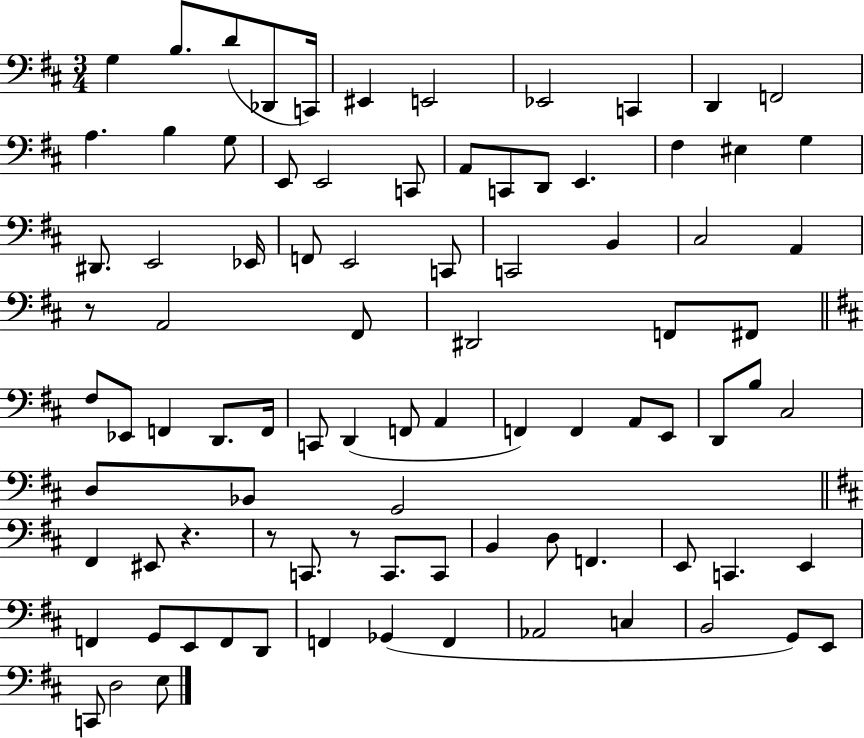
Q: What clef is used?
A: bass